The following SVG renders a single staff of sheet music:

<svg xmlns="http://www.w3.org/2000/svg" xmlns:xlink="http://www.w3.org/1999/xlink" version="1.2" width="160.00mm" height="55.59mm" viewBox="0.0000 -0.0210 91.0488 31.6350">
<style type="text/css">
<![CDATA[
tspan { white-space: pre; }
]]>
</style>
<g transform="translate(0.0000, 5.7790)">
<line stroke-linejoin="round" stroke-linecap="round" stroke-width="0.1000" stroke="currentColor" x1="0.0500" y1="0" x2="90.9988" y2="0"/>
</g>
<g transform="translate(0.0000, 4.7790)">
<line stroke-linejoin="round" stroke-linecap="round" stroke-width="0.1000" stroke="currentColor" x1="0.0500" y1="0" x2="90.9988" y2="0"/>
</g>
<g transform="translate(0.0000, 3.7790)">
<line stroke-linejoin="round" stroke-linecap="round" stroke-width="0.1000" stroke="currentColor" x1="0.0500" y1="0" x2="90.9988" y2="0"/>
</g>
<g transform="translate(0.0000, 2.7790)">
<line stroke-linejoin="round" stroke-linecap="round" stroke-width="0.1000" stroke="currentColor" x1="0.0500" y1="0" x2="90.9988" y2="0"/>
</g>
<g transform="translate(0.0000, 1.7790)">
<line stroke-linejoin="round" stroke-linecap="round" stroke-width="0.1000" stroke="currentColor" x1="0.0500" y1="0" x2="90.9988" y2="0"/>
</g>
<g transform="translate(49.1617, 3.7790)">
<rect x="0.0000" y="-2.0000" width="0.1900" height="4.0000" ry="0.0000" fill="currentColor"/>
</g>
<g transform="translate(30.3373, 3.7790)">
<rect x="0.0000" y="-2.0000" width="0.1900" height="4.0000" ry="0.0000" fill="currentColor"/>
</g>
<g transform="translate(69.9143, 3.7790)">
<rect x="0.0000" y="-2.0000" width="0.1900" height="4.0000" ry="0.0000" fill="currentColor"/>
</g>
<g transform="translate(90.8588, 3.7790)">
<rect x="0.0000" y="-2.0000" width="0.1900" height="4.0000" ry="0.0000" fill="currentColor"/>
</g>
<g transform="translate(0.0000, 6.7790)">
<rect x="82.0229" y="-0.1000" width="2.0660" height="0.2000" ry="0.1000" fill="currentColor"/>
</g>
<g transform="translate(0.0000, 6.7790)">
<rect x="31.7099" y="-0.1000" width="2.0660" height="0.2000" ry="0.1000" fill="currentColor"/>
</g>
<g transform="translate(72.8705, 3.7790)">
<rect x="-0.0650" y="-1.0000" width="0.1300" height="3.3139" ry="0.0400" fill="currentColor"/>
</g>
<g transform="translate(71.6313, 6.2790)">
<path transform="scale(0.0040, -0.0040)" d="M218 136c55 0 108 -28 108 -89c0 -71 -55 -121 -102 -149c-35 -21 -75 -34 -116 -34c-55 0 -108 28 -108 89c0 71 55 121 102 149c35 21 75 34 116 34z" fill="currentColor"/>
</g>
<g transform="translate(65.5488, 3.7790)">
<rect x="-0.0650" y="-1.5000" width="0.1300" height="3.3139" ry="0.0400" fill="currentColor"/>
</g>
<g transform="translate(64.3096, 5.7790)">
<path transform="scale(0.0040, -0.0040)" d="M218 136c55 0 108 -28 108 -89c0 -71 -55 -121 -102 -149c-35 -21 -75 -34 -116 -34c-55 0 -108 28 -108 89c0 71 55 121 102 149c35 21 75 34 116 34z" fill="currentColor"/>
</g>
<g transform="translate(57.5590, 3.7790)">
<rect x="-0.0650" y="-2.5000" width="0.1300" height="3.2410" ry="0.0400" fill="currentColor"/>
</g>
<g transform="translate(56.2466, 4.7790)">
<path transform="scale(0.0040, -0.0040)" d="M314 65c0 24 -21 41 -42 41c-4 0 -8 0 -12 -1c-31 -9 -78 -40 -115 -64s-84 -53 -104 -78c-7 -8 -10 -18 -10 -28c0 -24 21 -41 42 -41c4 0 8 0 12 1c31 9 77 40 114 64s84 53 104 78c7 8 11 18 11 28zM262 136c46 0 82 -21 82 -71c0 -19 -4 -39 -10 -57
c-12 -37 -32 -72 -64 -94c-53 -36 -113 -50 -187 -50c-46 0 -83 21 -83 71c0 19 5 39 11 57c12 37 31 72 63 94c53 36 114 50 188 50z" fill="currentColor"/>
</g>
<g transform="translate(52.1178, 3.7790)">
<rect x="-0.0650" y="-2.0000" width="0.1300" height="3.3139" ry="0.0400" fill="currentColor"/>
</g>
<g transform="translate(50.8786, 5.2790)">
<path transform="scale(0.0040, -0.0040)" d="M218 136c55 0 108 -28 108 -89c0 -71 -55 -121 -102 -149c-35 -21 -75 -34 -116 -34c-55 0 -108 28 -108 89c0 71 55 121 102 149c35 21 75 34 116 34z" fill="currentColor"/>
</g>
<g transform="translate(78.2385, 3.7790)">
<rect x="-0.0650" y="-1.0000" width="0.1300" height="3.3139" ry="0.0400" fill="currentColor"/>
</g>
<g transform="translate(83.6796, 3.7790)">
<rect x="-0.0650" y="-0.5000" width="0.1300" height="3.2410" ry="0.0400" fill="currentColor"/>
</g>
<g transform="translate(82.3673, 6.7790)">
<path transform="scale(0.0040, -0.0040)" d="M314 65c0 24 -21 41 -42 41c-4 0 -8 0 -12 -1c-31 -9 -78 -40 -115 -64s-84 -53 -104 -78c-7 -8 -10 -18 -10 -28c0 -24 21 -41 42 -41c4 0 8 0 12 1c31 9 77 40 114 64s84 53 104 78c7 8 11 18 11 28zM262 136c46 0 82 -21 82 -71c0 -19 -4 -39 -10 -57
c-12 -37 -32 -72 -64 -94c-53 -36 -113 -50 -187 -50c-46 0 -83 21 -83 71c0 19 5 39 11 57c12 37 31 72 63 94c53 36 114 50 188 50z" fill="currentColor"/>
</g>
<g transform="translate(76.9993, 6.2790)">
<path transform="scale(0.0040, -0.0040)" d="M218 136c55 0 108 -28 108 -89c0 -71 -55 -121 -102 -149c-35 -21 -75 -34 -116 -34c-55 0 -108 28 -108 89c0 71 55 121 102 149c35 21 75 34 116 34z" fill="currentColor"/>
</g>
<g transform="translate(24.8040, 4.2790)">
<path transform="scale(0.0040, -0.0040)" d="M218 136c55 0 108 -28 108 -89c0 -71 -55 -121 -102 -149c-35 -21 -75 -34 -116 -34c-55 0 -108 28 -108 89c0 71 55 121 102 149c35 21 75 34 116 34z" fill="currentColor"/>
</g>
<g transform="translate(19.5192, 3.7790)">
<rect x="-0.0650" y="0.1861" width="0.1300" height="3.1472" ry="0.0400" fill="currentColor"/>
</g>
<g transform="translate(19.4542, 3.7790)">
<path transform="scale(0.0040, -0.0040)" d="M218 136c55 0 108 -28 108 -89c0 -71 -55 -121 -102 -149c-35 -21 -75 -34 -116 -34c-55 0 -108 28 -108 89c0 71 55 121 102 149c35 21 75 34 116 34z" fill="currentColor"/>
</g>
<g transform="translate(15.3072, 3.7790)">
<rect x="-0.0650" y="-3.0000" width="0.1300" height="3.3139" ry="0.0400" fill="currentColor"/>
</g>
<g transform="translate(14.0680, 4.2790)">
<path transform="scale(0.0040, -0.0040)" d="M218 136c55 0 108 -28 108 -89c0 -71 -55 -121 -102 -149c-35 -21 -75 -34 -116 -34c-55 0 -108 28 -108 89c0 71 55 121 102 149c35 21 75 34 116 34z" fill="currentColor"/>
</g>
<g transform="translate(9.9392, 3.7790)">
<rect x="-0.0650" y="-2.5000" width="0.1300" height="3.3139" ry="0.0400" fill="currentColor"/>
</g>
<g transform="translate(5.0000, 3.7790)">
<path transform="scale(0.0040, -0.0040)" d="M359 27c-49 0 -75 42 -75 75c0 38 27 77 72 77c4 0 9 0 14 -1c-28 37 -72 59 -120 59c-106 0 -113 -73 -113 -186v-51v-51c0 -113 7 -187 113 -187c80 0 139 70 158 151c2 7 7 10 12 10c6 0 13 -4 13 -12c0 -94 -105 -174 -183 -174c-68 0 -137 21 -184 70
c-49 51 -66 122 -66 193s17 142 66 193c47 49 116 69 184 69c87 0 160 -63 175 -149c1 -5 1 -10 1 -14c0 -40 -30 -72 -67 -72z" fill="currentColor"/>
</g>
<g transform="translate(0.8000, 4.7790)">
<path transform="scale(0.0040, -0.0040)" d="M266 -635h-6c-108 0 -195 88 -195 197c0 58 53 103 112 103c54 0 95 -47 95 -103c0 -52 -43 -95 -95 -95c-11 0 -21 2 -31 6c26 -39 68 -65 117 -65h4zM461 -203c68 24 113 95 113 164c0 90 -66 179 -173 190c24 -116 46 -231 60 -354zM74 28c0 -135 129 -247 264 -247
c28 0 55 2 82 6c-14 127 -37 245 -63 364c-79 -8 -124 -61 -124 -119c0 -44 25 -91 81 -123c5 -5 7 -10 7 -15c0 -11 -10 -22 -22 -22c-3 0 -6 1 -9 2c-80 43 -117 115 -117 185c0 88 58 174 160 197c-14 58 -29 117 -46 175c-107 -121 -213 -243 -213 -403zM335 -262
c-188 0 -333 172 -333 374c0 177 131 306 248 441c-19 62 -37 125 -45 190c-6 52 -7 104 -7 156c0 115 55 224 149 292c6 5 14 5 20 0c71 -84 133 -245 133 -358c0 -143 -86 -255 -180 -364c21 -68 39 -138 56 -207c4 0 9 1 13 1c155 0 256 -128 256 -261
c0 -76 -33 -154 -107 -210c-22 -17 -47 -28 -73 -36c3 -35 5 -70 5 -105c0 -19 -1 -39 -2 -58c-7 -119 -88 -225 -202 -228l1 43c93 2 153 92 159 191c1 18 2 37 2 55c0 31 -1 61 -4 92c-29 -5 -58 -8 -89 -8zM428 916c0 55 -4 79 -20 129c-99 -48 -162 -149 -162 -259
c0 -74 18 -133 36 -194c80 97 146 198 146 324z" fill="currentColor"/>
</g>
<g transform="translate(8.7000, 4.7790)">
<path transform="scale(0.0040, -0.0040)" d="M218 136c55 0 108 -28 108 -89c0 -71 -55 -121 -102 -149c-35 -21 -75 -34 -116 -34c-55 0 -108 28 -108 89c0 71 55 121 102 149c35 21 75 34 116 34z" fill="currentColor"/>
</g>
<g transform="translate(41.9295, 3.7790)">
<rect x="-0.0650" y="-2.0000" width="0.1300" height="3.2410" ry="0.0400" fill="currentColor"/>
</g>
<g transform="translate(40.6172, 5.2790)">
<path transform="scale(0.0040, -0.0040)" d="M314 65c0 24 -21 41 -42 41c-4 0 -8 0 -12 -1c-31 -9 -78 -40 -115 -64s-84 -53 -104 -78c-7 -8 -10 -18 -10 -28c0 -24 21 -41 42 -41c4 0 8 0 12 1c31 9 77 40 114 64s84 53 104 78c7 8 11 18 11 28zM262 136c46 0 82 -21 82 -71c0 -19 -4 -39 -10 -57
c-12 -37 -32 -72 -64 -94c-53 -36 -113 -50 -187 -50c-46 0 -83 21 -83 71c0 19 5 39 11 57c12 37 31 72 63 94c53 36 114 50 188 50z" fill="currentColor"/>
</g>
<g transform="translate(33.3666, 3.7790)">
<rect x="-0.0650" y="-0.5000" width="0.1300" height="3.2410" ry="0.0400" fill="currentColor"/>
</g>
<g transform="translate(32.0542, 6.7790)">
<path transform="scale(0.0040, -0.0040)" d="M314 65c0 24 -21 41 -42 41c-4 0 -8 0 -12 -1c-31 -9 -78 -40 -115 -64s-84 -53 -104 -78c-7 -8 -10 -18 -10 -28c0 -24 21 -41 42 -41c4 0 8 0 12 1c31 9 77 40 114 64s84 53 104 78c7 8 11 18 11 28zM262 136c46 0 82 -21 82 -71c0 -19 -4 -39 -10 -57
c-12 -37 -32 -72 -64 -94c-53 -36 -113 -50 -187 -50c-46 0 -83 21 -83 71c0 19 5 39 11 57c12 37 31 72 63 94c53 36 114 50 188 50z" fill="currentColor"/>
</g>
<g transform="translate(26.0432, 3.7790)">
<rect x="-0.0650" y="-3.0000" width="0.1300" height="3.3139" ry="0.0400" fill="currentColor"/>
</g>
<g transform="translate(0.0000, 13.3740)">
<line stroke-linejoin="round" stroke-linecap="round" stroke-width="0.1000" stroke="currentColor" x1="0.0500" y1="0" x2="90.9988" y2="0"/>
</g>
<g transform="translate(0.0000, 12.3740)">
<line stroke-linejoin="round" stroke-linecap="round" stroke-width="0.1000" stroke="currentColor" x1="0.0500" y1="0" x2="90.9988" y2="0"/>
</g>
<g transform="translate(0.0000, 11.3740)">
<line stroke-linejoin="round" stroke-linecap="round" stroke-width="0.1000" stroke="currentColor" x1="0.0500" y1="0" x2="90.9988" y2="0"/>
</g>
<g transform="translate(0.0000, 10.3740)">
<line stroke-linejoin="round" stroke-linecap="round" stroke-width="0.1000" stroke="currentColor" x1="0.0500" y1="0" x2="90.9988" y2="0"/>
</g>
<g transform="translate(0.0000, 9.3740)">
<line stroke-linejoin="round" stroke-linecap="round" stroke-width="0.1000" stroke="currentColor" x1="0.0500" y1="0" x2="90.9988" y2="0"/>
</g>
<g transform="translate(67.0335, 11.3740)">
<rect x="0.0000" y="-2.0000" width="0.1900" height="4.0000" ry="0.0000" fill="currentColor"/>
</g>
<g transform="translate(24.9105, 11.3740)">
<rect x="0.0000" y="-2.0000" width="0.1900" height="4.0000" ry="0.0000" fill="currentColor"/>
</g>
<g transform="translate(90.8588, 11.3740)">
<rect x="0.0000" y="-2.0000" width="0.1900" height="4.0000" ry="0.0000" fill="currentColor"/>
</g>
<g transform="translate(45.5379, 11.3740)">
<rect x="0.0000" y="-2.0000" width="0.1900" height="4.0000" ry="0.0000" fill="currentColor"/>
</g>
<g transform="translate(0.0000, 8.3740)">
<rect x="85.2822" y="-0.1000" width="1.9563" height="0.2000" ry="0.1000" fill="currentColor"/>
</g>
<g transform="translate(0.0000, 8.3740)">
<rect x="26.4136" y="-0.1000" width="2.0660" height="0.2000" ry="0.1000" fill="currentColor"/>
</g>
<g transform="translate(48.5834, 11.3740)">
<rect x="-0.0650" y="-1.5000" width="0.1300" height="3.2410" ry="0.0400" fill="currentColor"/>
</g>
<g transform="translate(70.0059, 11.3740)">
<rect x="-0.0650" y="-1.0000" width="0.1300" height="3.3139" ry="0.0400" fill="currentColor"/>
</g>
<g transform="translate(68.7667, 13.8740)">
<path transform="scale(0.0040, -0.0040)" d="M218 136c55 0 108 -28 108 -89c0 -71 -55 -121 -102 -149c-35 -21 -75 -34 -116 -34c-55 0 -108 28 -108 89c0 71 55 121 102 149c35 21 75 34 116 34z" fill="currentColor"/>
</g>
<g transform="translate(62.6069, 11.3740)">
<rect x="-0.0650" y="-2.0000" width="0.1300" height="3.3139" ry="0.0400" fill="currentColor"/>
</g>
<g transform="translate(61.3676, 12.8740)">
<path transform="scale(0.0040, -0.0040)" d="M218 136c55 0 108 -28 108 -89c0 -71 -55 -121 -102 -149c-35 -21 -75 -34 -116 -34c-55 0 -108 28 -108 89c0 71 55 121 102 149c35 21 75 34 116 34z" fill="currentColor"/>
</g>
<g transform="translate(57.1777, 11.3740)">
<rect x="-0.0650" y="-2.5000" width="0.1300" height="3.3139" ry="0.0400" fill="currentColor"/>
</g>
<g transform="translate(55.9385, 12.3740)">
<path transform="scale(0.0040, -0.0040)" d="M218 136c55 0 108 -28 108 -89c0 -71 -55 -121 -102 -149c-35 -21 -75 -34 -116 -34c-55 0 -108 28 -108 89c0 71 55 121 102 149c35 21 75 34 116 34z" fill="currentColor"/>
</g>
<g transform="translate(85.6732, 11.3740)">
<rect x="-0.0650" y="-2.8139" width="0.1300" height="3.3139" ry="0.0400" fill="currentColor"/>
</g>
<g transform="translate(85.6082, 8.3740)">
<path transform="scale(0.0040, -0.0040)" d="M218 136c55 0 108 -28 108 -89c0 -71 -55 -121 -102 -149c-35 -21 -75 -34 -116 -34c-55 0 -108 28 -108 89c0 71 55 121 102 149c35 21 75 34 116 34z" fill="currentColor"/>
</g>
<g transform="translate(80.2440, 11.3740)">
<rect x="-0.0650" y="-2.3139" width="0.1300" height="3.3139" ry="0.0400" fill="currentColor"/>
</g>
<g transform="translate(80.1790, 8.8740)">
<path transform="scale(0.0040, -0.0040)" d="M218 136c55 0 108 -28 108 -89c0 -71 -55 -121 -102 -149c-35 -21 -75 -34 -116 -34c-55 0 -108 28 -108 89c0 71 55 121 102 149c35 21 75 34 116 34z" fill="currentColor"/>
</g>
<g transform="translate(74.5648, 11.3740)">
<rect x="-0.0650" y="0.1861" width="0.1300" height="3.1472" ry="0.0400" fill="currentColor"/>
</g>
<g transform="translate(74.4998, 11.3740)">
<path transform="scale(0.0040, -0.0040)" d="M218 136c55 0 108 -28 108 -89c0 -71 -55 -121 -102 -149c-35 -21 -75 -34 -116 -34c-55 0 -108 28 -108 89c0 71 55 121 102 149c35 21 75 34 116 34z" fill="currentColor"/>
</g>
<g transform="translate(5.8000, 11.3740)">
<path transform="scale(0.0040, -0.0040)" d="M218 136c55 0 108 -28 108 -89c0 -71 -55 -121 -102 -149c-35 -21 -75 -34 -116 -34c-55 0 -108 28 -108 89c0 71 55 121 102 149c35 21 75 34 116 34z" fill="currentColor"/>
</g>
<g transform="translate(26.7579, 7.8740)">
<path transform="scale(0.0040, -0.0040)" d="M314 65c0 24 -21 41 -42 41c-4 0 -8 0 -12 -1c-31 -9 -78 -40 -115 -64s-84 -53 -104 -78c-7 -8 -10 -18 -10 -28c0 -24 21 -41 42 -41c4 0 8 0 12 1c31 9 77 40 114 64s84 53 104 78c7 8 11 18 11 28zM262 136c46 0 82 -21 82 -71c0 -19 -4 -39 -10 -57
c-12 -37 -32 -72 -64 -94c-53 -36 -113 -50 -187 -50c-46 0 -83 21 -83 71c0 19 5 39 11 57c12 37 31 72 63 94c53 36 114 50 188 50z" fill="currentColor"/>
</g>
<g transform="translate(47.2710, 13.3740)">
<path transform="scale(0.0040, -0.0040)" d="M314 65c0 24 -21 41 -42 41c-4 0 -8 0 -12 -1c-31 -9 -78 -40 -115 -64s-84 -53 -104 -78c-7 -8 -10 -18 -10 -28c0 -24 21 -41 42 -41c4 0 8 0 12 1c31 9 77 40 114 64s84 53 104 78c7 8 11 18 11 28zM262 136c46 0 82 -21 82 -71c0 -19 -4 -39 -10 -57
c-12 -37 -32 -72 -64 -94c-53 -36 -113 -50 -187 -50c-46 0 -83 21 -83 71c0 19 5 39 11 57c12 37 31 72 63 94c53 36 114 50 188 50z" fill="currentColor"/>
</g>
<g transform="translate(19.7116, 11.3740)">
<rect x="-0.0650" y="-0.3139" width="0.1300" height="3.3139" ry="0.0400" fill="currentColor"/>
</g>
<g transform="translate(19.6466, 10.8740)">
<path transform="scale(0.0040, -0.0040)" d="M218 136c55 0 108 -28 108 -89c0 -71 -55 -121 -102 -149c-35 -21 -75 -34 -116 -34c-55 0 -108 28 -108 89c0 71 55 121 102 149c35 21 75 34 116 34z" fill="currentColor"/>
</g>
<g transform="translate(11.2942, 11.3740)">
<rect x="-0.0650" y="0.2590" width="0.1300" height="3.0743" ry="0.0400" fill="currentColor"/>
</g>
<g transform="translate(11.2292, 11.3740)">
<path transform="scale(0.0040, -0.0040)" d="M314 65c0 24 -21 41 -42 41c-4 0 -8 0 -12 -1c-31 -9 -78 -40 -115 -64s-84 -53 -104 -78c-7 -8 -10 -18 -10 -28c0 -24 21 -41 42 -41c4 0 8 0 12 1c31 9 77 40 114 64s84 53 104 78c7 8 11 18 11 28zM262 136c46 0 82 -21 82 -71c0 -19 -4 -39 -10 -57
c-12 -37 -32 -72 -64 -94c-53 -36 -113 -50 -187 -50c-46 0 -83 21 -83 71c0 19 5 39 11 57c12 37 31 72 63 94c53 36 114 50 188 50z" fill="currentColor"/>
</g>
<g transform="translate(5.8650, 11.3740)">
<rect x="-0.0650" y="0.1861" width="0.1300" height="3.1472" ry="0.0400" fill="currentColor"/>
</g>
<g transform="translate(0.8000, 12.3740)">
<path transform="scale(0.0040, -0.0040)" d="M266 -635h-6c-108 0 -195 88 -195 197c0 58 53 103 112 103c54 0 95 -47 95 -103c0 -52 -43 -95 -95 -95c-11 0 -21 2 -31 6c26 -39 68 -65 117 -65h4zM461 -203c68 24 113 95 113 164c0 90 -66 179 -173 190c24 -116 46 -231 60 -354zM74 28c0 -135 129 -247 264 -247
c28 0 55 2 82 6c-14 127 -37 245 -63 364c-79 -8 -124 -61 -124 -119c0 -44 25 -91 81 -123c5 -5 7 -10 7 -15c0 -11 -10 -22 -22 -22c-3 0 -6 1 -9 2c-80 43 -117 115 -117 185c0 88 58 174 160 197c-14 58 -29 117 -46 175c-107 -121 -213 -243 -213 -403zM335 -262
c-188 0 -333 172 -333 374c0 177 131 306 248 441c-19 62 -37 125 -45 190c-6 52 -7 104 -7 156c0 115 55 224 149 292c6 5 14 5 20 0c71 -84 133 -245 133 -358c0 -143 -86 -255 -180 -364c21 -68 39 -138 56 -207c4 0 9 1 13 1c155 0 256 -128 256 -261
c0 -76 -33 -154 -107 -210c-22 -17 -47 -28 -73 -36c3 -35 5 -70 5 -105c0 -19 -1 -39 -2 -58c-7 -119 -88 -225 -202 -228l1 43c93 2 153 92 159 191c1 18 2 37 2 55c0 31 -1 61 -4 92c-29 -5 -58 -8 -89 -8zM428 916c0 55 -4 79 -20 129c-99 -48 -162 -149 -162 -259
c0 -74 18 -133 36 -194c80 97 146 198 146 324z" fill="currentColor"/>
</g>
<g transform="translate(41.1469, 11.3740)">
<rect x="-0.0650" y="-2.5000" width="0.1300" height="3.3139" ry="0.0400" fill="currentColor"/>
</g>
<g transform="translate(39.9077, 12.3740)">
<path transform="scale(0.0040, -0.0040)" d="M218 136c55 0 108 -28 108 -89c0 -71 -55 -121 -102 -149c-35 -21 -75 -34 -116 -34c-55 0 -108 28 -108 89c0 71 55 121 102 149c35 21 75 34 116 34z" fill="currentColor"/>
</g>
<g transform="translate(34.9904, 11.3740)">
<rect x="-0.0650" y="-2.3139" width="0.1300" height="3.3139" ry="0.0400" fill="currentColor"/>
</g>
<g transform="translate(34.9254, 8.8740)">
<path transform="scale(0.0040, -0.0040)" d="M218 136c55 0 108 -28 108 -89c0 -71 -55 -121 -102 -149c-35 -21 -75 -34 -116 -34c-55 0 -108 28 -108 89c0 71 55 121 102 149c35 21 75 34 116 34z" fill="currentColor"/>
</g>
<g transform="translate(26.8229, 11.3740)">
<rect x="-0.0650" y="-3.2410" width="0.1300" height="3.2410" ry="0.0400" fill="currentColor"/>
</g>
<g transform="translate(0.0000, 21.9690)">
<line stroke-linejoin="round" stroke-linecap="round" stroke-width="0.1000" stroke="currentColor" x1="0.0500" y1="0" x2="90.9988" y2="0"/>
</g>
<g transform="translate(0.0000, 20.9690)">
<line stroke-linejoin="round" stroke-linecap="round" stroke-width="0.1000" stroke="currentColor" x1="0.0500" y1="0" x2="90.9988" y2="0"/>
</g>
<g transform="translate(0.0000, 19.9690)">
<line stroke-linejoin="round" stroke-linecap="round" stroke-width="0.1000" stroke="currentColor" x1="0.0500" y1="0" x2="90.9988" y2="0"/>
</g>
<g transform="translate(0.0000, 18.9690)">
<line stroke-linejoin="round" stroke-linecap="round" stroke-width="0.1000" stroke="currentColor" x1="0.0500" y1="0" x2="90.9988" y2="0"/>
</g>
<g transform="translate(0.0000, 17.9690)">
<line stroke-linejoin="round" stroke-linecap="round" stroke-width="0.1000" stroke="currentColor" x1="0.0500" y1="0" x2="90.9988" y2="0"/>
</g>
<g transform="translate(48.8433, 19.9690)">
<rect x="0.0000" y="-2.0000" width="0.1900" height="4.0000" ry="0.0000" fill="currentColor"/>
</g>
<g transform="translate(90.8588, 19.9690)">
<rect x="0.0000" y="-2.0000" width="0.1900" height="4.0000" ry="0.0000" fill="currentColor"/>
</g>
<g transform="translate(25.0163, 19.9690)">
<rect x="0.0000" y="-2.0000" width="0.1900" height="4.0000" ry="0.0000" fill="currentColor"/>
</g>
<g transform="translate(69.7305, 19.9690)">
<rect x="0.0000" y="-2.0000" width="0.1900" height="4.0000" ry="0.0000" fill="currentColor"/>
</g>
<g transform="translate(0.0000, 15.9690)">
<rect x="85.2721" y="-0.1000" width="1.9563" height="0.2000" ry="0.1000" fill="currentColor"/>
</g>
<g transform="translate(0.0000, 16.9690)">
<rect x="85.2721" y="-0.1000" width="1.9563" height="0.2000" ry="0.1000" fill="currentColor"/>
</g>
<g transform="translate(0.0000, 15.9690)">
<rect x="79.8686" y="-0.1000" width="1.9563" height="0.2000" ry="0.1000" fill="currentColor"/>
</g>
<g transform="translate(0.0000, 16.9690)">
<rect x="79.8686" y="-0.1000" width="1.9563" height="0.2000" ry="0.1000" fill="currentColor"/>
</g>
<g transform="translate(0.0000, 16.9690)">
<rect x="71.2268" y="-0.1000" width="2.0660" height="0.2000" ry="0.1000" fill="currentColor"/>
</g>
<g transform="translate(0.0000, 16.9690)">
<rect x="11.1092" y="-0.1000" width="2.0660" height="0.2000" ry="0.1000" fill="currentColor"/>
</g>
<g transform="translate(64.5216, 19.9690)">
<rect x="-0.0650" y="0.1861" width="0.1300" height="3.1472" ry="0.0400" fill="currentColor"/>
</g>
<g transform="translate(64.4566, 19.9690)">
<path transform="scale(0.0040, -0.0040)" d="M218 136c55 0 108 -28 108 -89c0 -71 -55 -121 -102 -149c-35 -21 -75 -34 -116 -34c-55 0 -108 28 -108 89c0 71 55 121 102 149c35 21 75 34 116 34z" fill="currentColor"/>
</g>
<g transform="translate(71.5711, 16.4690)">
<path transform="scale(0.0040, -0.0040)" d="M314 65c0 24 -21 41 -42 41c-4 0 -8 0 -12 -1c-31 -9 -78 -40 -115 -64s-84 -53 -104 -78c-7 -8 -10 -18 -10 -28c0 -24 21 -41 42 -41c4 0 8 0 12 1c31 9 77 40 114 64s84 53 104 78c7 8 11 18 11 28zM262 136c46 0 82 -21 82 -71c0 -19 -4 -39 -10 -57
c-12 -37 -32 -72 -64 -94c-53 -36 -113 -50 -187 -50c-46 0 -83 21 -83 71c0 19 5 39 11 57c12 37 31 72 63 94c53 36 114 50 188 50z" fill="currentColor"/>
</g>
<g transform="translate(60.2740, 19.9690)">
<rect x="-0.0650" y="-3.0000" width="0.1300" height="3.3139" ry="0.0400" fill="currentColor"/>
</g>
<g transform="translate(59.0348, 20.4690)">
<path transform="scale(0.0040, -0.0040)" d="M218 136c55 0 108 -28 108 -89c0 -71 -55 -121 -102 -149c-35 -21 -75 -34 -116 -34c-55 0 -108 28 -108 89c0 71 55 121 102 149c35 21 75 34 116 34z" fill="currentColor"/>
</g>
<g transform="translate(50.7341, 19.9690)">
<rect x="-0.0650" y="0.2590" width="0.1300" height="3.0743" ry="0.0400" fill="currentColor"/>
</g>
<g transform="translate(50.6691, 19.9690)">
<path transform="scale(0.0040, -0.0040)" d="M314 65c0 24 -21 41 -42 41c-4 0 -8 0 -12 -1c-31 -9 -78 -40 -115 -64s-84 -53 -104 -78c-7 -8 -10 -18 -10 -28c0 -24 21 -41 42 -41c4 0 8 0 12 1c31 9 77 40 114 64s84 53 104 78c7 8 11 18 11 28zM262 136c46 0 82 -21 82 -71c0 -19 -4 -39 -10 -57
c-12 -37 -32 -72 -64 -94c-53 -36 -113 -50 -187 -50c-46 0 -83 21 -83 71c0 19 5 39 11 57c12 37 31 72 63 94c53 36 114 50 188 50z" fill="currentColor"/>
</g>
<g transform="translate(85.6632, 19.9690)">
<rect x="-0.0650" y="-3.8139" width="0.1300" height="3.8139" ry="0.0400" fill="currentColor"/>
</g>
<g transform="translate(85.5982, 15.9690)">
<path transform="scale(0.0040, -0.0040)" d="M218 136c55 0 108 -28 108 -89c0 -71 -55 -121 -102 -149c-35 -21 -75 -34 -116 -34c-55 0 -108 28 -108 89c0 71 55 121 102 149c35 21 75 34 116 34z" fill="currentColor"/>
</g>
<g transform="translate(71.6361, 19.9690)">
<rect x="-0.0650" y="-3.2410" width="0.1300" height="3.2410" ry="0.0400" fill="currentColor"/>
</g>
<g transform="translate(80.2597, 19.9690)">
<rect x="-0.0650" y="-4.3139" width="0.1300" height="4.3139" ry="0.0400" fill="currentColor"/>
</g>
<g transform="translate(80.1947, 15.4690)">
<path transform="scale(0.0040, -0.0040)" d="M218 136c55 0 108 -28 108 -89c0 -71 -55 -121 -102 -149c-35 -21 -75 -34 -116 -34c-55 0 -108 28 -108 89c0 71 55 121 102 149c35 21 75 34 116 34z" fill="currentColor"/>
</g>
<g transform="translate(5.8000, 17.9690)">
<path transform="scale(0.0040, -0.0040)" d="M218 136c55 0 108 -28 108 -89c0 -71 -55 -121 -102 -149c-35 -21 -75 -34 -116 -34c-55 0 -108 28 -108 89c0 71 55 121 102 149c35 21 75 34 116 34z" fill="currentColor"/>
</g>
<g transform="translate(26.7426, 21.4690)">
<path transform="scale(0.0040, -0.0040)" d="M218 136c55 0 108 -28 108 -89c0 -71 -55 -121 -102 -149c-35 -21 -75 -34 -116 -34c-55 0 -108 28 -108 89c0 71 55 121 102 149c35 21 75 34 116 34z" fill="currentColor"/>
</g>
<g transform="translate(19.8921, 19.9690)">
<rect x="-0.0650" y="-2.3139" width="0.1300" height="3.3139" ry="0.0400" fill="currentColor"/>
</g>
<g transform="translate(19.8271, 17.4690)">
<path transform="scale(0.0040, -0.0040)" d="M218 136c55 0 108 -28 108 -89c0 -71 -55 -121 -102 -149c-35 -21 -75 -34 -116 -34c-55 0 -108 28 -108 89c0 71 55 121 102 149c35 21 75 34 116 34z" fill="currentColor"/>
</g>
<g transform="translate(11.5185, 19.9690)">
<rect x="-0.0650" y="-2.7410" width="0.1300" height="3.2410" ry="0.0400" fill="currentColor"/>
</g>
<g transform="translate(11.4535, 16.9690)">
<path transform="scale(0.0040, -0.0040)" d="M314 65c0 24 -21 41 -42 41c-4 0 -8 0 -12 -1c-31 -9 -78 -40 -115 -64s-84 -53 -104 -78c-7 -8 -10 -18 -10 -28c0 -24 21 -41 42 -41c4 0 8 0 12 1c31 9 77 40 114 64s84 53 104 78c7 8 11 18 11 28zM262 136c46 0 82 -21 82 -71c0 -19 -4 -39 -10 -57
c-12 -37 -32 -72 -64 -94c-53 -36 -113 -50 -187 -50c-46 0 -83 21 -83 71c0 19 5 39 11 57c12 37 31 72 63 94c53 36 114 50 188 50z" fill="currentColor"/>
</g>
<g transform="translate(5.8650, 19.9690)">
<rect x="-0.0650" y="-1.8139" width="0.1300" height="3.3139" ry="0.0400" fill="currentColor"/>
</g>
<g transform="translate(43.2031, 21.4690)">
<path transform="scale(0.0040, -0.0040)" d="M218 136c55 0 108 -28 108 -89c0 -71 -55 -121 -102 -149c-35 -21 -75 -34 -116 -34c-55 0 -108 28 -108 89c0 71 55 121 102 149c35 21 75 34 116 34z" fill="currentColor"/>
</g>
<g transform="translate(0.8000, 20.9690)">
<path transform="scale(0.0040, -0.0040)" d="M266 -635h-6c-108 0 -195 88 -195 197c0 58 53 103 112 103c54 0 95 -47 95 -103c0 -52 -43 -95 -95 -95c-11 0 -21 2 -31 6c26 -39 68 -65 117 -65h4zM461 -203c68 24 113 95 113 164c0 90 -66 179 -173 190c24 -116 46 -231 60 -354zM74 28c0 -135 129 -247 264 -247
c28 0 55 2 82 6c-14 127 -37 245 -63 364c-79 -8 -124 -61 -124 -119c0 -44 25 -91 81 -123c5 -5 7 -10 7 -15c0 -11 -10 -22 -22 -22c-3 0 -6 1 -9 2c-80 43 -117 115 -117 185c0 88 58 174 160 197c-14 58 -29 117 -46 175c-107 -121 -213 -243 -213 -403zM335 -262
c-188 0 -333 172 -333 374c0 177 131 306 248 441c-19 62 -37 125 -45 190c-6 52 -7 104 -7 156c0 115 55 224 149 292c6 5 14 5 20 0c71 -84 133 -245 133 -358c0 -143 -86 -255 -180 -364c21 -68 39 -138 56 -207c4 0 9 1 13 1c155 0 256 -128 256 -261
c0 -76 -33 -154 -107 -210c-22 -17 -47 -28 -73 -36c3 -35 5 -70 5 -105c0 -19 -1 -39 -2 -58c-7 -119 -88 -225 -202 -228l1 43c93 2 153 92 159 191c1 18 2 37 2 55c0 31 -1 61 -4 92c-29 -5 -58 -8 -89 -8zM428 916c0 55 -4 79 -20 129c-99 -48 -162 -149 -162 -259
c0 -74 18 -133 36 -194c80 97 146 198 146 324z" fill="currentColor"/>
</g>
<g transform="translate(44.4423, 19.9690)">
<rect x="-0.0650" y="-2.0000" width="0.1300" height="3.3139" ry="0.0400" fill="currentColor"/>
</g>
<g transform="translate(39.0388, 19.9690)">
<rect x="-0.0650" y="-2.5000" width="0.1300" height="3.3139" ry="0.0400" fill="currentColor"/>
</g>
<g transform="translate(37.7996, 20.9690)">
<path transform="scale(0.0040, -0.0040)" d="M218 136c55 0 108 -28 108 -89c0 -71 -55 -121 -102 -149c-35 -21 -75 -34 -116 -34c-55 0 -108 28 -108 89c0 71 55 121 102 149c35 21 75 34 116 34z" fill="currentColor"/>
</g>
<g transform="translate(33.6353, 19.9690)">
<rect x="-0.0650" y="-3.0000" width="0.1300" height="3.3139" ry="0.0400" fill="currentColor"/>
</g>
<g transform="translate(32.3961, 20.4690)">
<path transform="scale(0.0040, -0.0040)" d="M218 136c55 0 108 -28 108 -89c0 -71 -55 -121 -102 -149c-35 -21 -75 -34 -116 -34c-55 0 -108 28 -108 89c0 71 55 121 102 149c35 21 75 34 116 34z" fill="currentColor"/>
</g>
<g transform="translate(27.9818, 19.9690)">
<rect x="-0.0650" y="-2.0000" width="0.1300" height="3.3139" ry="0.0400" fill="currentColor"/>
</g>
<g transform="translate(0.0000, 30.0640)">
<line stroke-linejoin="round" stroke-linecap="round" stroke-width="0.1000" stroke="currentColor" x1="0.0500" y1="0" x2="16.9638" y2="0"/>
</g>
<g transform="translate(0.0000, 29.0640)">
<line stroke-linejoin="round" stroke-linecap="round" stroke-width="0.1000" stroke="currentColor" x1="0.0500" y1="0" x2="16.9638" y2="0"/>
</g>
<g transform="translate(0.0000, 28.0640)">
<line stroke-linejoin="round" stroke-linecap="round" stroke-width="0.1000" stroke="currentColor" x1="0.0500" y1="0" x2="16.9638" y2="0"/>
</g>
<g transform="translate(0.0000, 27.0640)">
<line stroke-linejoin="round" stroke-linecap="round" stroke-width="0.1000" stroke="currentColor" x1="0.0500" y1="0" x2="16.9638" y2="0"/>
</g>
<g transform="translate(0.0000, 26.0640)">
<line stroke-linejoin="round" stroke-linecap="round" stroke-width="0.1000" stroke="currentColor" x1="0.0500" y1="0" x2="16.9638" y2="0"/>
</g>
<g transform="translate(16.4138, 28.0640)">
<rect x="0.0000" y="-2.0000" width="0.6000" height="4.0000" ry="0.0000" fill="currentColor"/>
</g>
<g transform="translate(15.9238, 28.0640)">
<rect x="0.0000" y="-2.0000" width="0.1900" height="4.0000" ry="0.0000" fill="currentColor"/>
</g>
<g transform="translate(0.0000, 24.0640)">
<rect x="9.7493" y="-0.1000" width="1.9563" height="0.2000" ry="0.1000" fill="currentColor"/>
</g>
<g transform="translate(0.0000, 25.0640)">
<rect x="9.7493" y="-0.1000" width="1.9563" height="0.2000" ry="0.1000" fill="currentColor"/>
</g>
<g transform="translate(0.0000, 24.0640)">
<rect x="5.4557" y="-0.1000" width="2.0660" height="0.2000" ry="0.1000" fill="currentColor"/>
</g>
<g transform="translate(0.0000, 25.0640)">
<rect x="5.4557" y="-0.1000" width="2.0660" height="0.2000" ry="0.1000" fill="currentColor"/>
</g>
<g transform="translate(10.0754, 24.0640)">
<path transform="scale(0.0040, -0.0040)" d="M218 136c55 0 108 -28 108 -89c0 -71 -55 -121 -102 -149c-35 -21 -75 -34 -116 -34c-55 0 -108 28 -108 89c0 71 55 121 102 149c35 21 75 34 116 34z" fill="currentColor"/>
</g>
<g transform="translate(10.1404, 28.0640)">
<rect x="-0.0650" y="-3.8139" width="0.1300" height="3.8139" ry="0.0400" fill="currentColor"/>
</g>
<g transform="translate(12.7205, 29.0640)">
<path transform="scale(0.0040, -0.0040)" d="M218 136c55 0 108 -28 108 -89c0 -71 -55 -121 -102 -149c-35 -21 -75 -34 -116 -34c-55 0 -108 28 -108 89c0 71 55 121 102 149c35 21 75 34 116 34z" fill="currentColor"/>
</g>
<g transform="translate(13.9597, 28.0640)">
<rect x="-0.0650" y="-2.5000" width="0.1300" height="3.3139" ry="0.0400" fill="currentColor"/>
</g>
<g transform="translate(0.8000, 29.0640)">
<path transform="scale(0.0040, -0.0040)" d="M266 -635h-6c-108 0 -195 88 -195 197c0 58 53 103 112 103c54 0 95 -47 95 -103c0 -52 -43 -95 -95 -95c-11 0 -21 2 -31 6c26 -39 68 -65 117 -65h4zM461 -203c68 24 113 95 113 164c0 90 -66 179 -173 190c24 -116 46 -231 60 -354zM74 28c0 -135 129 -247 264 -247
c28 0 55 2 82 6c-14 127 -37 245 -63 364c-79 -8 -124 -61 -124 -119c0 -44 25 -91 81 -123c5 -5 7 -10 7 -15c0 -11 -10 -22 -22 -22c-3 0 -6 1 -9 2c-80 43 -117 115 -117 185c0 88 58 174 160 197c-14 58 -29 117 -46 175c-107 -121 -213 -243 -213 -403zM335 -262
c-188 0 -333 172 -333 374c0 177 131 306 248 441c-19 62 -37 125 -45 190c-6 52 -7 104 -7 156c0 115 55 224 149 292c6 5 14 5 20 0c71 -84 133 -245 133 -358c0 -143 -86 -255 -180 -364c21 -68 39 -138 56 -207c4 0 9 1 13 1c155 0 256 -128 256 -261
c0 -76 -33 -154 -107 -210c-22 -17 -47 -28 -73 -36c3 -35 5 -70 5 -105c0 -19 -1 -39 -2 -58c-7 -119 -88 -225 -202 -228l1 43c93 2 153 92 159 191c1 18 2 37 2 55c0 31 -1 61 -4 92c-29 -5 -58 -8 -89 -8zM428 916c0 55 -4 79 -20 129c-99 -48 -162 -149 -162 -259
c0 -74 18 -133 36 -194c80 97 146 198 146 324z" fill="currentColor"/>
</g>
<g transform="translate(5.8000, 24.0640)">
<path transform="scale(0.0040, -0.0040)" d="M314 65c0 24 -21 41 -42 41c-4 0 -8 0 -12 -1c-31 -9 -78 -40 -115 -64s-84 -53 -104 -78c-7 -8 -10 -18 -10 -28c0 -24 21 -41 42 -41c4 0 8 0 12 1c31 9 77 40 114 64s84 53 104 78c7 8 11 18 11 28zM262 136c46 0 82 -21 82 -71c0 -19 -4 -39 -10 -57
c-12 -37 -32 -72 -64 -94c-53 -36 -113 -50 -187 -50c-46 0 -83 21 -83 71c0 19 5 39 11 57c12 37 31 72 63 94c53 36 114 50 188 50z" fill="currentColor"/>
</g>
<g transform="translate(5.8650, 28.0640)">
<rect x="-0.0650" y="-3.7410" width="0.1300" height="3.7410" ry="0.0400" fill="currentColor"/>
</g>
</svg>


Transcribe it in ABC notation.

X:1
T:
M:C
L:1/8
K:C
G2 A2 B2 A2 | C4 F4 | F2 G4 E2 | D2 D2 C4 |
B2 B4 c2 | b4 g2 G2 | E4 G2 F2 | D2 B2 g2 a2 |
f2 a4 g2 | F2 A2 G2 F2 | B4 A2 B2 | b4 d'2 c'2 |
c'4 c'2 G2 |]